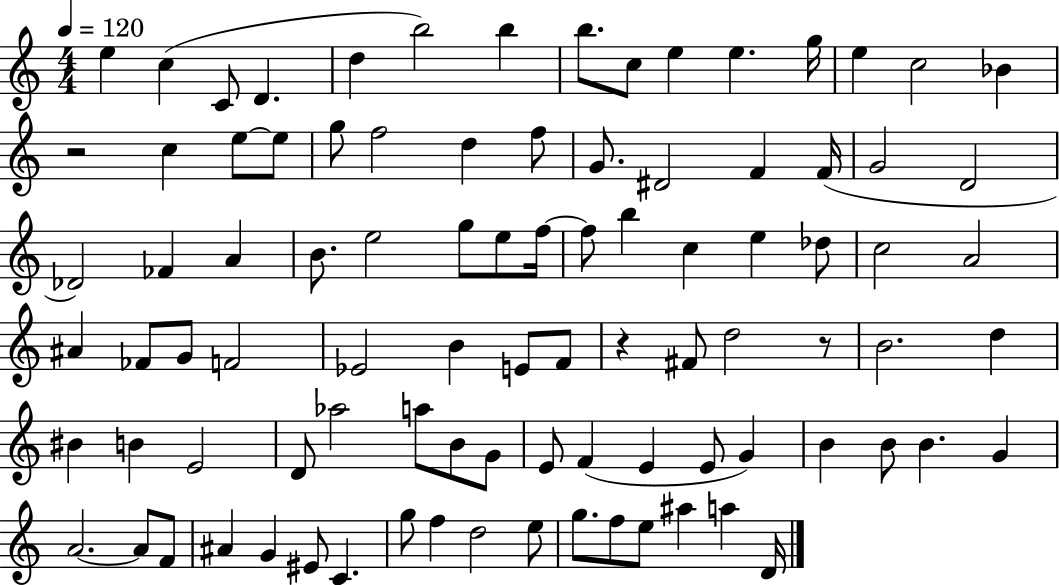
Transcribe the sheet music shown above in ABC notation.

X:1
T:
M:4/4
L:1/8
Q:1/4=120
K:C
e2 (c2 C D3 | d2 b4) b2 | b3/2 c e2 e3 g/2 | e2 c4 _B2 |
z4 c2 e- e | g f4 d2 f | G3/2 ^D4 F2 (F/2 | G4 D4 |
_D4) _F2 A2 | B3/2 e4 g e f/2- | f b2 c2 e2 _d | c4 A4 |
^A2 _F G =F4 | _E4 B2 =E F | z2 ^F d4 z | B6 d2 |
^B2 =B2 E4 | D _a4 =a B G | E (F2 E2 E G2) | B2 B B3 G2 |
A6- A F | ^A2 G2 ^E C3 | g f2 d4 e | g3/2 f e ^a2 =a2 D/2 |]